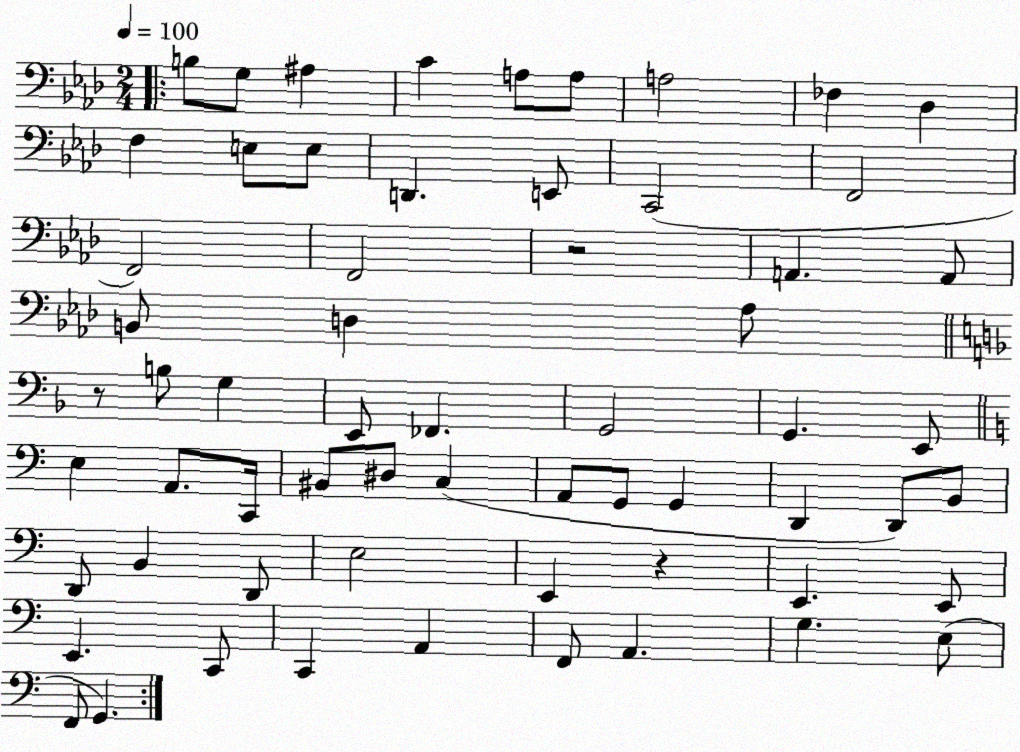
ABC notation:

X:1
T:
M:2/4
L:1/8
Q:1/4=100
K:Ab clef=bass
|: =B, G, ^A,2 | C2 =A, =A, | =A,4 | _F,2 D,2 |
F,2 =E, =E, | =D,,3 =E,, | (C,,4 | F,,4 |
F,,4) | F,,4 | z4 | =A,,3 =A,, |
=B,, =D,2 A, ||
K:F clef=bass
z =B, G,2 | E,, _F,,3 | G,,4 | G,,3 E,, ||
K:C clef=bass
E,2 A,,3/2 C,,/2 | ^B,, ^D, (C,2 | A,, G,, G,,2 | D,,2 D,,) B,, |
D,, B,,2 D,, | E,4 | E,,2 z2 | E,,3 E,, |
E,,3 C,, | C,,2 A,,2 | F,, A,,3 | G,3 (E, |
F,, G,,3) :|